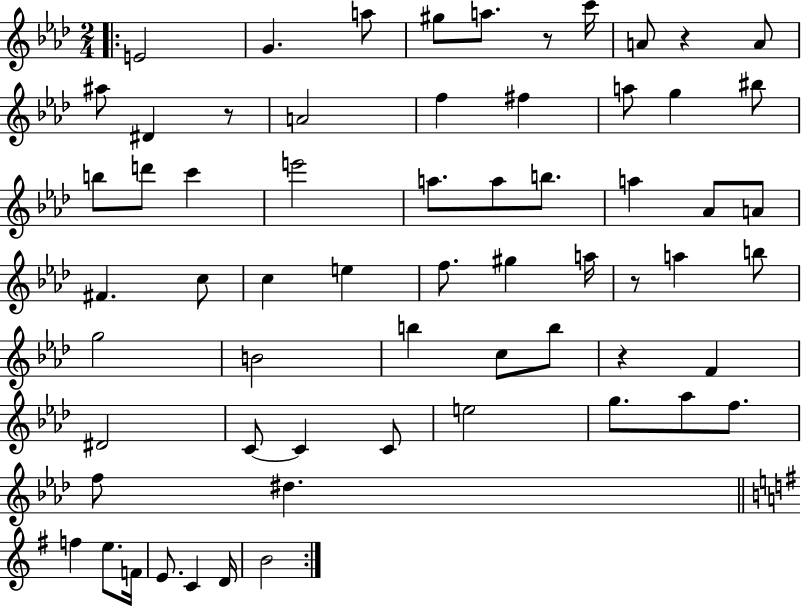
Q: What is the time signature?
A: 2/4